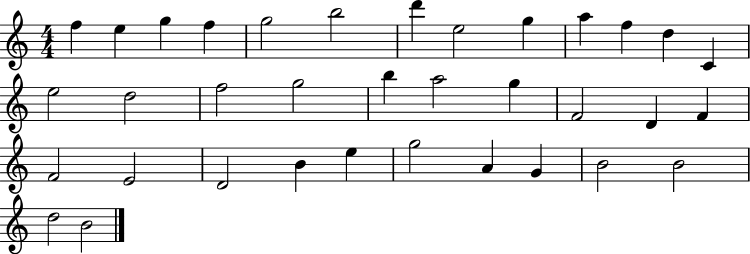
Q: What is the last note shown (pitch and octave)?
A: B4